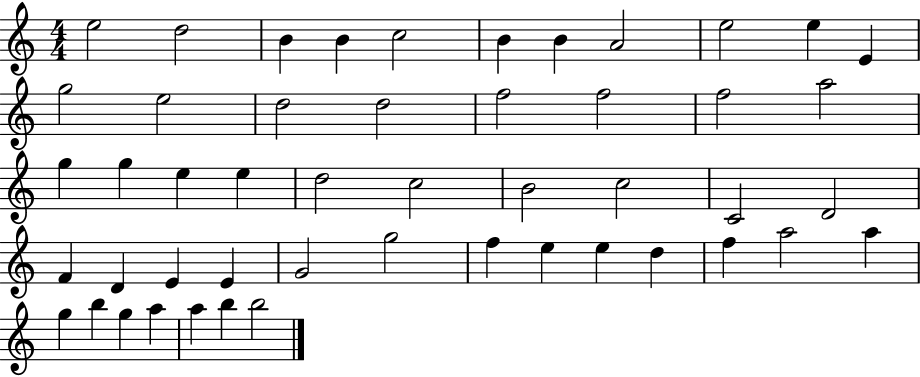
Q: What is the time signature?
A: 4/4